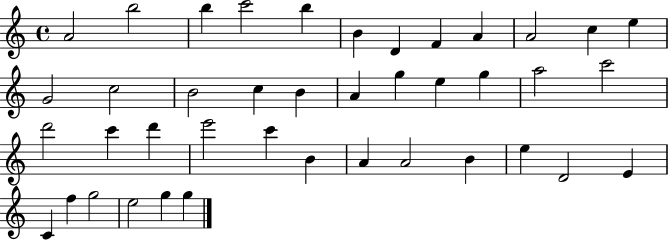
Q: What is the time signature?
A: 4/4